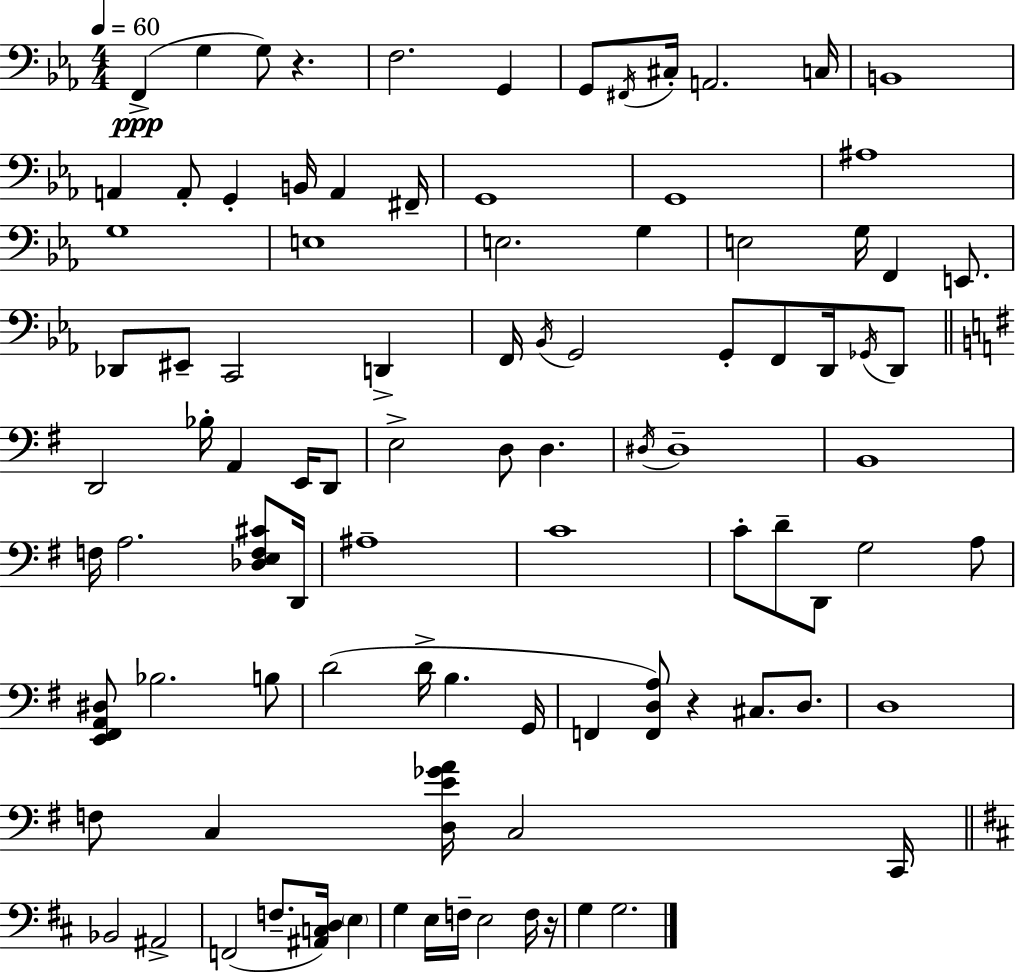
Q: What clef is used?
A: bass